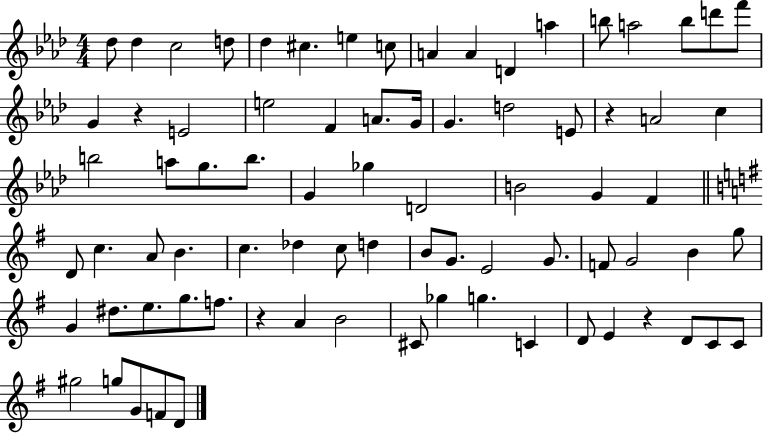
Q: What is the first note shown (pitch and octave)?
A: Db5